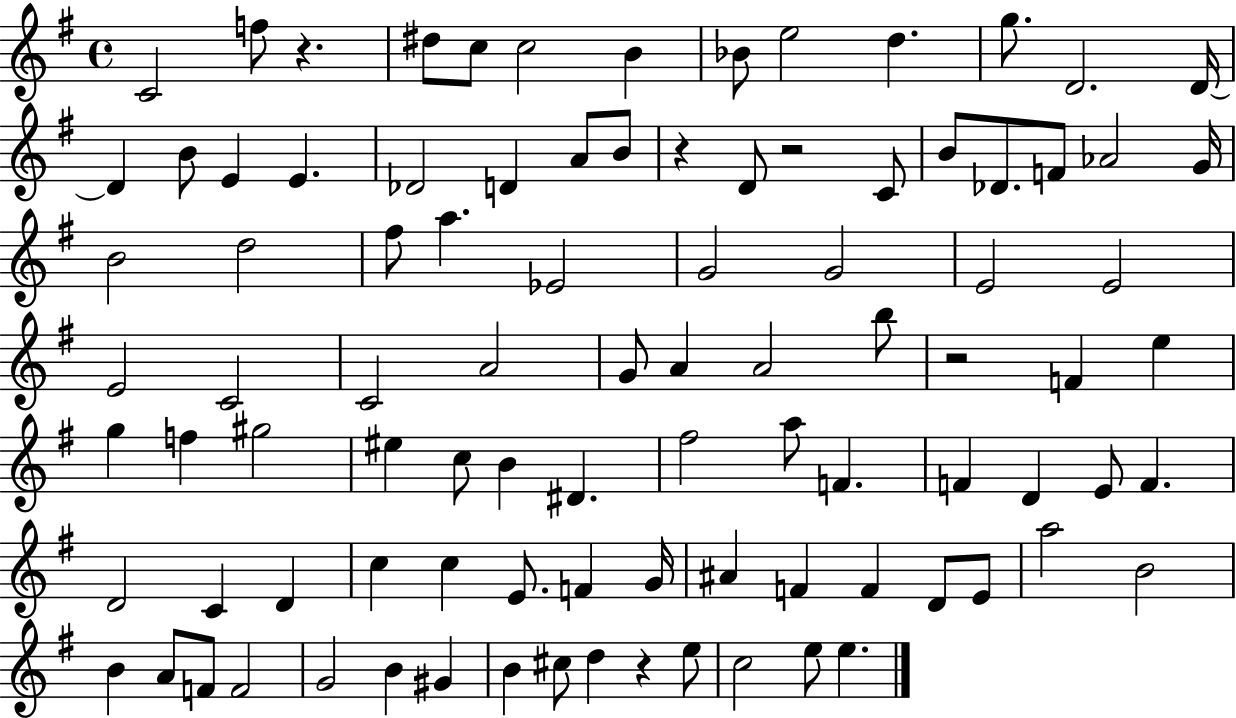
C4/h F5/e R/q. D#5/e C5/e C5/h B4/q Bb4/e E5/h D5/q. G5/e. D4/h. D4/s D4/q B4/e E4/q E4/q. Db4/h D4/q A4/e B4/e R/q D4/e R/h C4/e B4/e Db4/e. F4/e Ab4/h G4/s B4/h D5/h F#5/e A5/q. Eb4/h G4/h G4/h E4/h E4/h E4/h C4/h C4/h A4/h G4/e A4/q A4/h B5/e R/h F4/q E5/q G5/q F5/q G#5/h E#5/q C5/e B4/q D#4/q. F#5/h A5/e F4/q. F4/q D4/q E4/e F4/q. D4/h C4/q D4/q C5/q C5/q E4/e. F4/q G4/s A#4/q F4/q F4/q D4/e E4/e A5/h B4/h B4/q A4/e F4/e F4/h G4/h B4/q G#4/q B4/q C#5/e D5/q R/q E5/e C5/h E5/e E5/q.